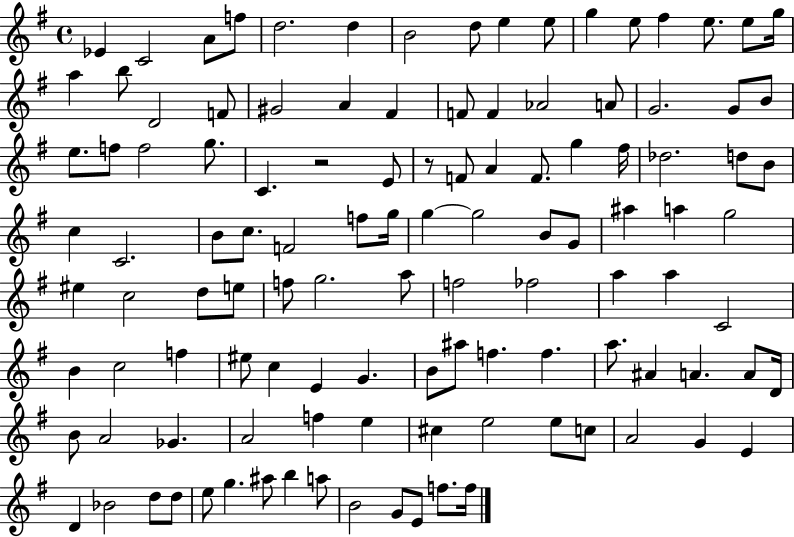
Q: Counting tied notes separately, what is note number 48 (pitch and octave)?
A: C5